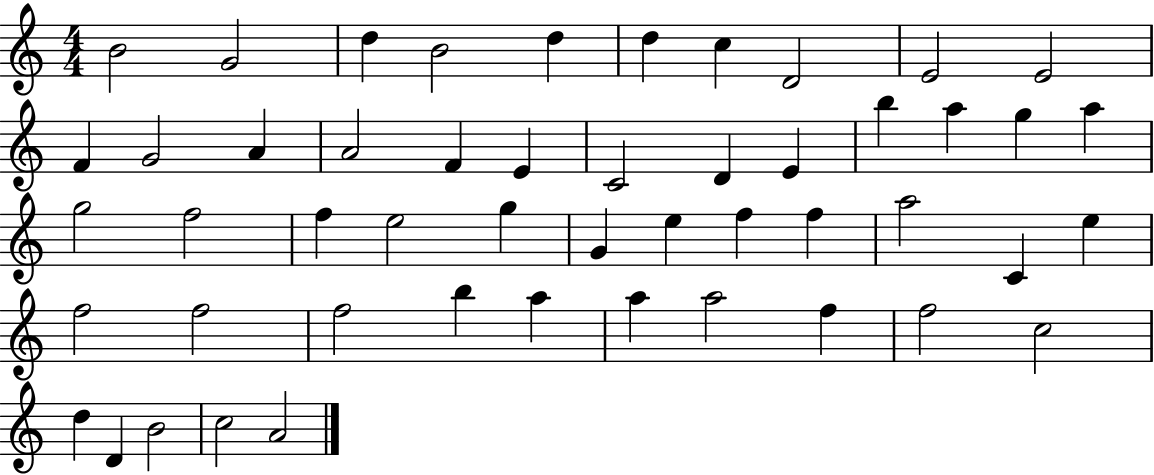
X:1
T:
M:4/4
L:1/8
K:C
B4 G4 | d2 B4 d2 | d2 c2 D4 | E4 E4 |
F2 G4 A2 | A4 F2 E2 | C4 D2 E2 | b2 a2 g2 a2 |
g4 f4 | f2 e4 g2 | G2 e2 f2 f2 | a4 C2 e2 |
f4 f4 | f4 b2 a2 | a2 a4 f2 | f4 c4 |
d2 D2 B4 | c4 A4 |]